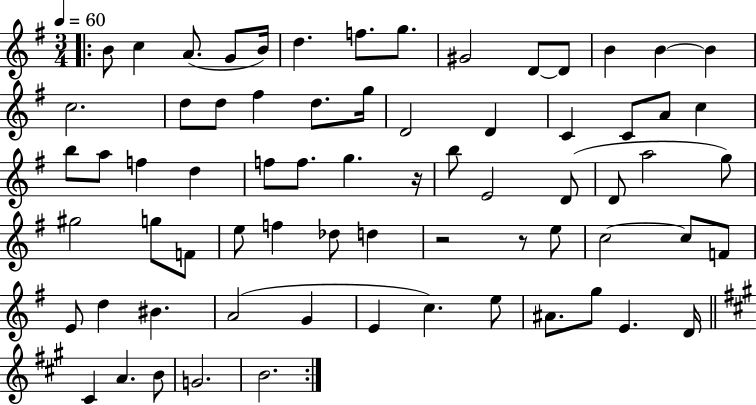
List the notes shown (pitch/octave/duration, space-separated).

B4/e C5/q A4/e. G4/e B4/s D5/q. F5/e. G5/e. G#4/h D4/e D4/e B4/q B4/q B4/q C5/h. D5/e D5/e F#5/q D5/e. G5/s D4/h D4/q C4/q C4/e A4/e C5/q B5/e A5/e F5/q D5/q F5/e F5/e. G5/q. R/s B5/e E4/h D4/e D4/e A5/h G5/e G#5/h G5/e F4/e E5/e F5/q Db5/e D5/q R/h R/e E5/e C5/h C5/e F4/e E4/e D5/q B#4/q. A4/h G4/q E4/q C5/q. E5/e A#4/e. G5/e E4/q. D4/s C#4/q A4/q. B4/e G4/h. B4/h.